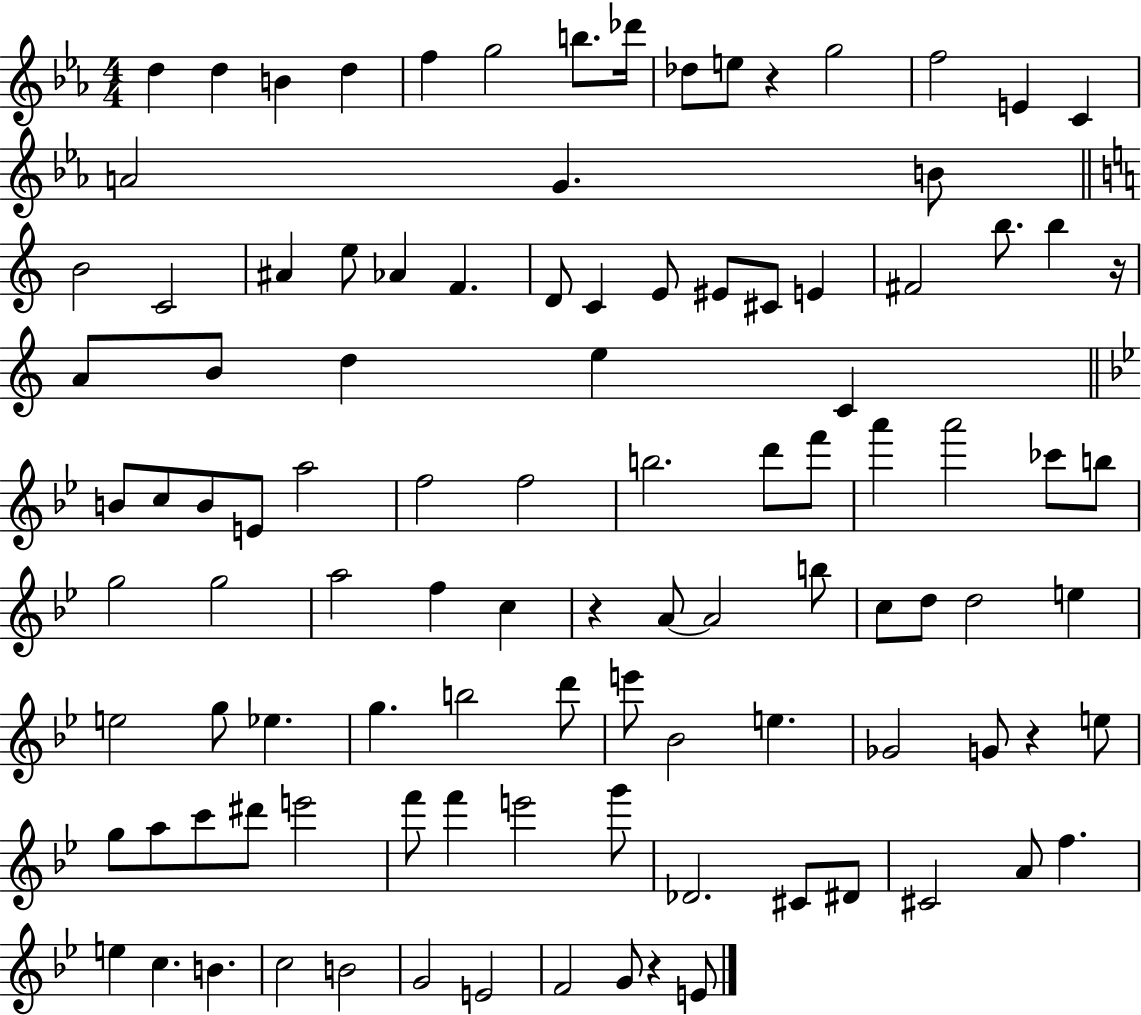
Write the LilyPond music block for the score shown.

{
  \clef treble
  \numericTimeSignature
  \time 4/4
  \key ees \major
  d''4 d''4 b'4 d''4 | f''4 g''2 b''8. des'''16 | des''8 e''8 r4 g''2 | f''2 e'4 c'4 | \break a'2 g'4. b'8 | \bar "||" \break \key c \major b'2 c'2 | ais'4 e''8 aes'4 f'4. | d'8 c'4 e'8 eis'8 cis'8 e'4 | fis'2 b''8. b''4 r16 | \break a'8 b'8 d''4 e''4 c'4 | \bar "||" \break \key bes \major b'8 c''8 b'8 e'8 a''2 | f''2 f''2 | b''2. d'''8 f'''8 | a'''4 a'''2 ces'''8 b''8 | \break g''2 g''2 | a''2 f''4 c''4 | r4 a'8~ a'2 b''8 | c''8 d''8 d''2 e''4 | \break e''2 g''8 ees''4. | g''4. b''2 d'''8 | e'''8 bes'2 e''4. | ges'2 g'8 r4 e''8 | \break g''8 a''8 c'''8 dis'''8 e'''2 | f'''8 f'''4 e'''2 g'''8 | des'2. cis'8 dis'8 | cis'2 a'8 f''4. | \break e''4 c''4. b'4. | c''2 b'2 | g'2 e'2 | f'2 g'8 r4 e'8 | \break \bar "|."
}